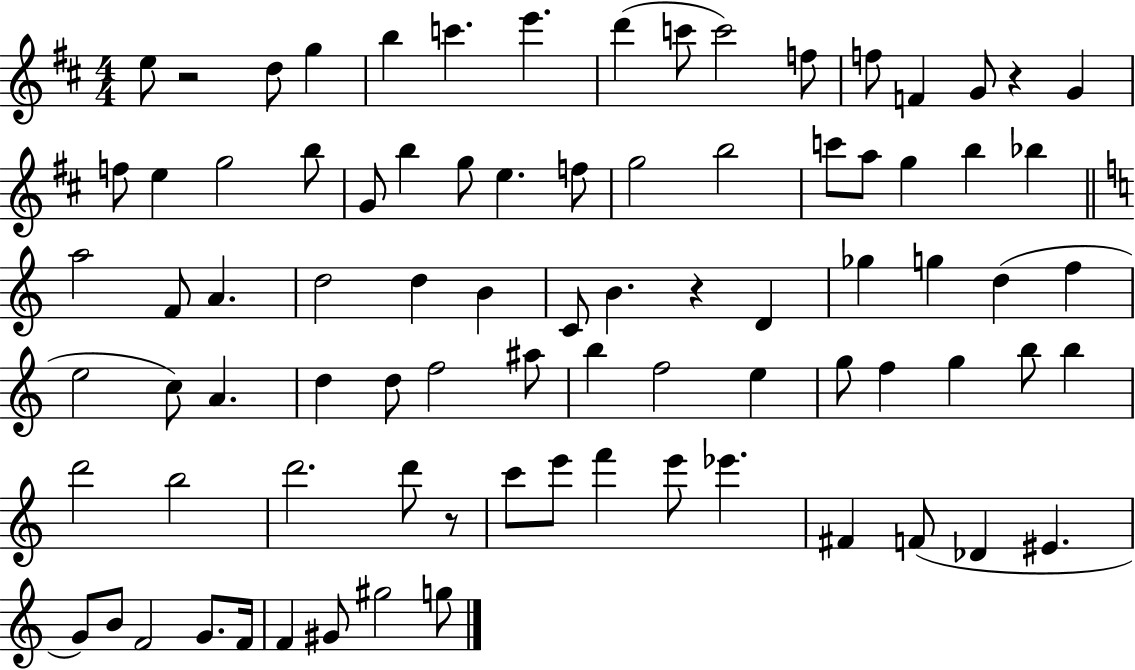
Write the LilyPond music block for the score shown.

{
  \clef treble
  \numericTimeSignature
  \time 4/4
  \key d \major
  e''8 r2 d''8 g''4 | b''4 c'''4. e'''4. | d'''4( c'''8 c'''2) f''8 | f''8 f'4 g'8 r4 g'4 | \break f''8 e''4 g''2 b''8 | g'8 b''4 g''8 e''4. f''8 | g''2 b''2 | c'''8 a''8 g''4 b''4 bes''4 | \break \bar "||" \break \key a \minor a''2 f'8 a'4. | d''2 d''4 b'4 | c'8 b'4. r4 d'4 | ges''4 g''4 d''4( f''4 | \break e''2 c''8) a'4. | d''4 d''8 f''2 ais''8 | b''4 f''2 e''4 | g''8 f''4 g''4 b''8 b''4 | \break d'''2 b''2 | d'''2. d'''8 r8 | c'''8 e'''8 f'''4 e'''8 ees'''4. | fis'4 f'8( des'4 eis'4. | \break g'8) b'8 f'2 g'8. f'16 | f'4 gis'8 gis''2 g''8 | \bar "|."
}